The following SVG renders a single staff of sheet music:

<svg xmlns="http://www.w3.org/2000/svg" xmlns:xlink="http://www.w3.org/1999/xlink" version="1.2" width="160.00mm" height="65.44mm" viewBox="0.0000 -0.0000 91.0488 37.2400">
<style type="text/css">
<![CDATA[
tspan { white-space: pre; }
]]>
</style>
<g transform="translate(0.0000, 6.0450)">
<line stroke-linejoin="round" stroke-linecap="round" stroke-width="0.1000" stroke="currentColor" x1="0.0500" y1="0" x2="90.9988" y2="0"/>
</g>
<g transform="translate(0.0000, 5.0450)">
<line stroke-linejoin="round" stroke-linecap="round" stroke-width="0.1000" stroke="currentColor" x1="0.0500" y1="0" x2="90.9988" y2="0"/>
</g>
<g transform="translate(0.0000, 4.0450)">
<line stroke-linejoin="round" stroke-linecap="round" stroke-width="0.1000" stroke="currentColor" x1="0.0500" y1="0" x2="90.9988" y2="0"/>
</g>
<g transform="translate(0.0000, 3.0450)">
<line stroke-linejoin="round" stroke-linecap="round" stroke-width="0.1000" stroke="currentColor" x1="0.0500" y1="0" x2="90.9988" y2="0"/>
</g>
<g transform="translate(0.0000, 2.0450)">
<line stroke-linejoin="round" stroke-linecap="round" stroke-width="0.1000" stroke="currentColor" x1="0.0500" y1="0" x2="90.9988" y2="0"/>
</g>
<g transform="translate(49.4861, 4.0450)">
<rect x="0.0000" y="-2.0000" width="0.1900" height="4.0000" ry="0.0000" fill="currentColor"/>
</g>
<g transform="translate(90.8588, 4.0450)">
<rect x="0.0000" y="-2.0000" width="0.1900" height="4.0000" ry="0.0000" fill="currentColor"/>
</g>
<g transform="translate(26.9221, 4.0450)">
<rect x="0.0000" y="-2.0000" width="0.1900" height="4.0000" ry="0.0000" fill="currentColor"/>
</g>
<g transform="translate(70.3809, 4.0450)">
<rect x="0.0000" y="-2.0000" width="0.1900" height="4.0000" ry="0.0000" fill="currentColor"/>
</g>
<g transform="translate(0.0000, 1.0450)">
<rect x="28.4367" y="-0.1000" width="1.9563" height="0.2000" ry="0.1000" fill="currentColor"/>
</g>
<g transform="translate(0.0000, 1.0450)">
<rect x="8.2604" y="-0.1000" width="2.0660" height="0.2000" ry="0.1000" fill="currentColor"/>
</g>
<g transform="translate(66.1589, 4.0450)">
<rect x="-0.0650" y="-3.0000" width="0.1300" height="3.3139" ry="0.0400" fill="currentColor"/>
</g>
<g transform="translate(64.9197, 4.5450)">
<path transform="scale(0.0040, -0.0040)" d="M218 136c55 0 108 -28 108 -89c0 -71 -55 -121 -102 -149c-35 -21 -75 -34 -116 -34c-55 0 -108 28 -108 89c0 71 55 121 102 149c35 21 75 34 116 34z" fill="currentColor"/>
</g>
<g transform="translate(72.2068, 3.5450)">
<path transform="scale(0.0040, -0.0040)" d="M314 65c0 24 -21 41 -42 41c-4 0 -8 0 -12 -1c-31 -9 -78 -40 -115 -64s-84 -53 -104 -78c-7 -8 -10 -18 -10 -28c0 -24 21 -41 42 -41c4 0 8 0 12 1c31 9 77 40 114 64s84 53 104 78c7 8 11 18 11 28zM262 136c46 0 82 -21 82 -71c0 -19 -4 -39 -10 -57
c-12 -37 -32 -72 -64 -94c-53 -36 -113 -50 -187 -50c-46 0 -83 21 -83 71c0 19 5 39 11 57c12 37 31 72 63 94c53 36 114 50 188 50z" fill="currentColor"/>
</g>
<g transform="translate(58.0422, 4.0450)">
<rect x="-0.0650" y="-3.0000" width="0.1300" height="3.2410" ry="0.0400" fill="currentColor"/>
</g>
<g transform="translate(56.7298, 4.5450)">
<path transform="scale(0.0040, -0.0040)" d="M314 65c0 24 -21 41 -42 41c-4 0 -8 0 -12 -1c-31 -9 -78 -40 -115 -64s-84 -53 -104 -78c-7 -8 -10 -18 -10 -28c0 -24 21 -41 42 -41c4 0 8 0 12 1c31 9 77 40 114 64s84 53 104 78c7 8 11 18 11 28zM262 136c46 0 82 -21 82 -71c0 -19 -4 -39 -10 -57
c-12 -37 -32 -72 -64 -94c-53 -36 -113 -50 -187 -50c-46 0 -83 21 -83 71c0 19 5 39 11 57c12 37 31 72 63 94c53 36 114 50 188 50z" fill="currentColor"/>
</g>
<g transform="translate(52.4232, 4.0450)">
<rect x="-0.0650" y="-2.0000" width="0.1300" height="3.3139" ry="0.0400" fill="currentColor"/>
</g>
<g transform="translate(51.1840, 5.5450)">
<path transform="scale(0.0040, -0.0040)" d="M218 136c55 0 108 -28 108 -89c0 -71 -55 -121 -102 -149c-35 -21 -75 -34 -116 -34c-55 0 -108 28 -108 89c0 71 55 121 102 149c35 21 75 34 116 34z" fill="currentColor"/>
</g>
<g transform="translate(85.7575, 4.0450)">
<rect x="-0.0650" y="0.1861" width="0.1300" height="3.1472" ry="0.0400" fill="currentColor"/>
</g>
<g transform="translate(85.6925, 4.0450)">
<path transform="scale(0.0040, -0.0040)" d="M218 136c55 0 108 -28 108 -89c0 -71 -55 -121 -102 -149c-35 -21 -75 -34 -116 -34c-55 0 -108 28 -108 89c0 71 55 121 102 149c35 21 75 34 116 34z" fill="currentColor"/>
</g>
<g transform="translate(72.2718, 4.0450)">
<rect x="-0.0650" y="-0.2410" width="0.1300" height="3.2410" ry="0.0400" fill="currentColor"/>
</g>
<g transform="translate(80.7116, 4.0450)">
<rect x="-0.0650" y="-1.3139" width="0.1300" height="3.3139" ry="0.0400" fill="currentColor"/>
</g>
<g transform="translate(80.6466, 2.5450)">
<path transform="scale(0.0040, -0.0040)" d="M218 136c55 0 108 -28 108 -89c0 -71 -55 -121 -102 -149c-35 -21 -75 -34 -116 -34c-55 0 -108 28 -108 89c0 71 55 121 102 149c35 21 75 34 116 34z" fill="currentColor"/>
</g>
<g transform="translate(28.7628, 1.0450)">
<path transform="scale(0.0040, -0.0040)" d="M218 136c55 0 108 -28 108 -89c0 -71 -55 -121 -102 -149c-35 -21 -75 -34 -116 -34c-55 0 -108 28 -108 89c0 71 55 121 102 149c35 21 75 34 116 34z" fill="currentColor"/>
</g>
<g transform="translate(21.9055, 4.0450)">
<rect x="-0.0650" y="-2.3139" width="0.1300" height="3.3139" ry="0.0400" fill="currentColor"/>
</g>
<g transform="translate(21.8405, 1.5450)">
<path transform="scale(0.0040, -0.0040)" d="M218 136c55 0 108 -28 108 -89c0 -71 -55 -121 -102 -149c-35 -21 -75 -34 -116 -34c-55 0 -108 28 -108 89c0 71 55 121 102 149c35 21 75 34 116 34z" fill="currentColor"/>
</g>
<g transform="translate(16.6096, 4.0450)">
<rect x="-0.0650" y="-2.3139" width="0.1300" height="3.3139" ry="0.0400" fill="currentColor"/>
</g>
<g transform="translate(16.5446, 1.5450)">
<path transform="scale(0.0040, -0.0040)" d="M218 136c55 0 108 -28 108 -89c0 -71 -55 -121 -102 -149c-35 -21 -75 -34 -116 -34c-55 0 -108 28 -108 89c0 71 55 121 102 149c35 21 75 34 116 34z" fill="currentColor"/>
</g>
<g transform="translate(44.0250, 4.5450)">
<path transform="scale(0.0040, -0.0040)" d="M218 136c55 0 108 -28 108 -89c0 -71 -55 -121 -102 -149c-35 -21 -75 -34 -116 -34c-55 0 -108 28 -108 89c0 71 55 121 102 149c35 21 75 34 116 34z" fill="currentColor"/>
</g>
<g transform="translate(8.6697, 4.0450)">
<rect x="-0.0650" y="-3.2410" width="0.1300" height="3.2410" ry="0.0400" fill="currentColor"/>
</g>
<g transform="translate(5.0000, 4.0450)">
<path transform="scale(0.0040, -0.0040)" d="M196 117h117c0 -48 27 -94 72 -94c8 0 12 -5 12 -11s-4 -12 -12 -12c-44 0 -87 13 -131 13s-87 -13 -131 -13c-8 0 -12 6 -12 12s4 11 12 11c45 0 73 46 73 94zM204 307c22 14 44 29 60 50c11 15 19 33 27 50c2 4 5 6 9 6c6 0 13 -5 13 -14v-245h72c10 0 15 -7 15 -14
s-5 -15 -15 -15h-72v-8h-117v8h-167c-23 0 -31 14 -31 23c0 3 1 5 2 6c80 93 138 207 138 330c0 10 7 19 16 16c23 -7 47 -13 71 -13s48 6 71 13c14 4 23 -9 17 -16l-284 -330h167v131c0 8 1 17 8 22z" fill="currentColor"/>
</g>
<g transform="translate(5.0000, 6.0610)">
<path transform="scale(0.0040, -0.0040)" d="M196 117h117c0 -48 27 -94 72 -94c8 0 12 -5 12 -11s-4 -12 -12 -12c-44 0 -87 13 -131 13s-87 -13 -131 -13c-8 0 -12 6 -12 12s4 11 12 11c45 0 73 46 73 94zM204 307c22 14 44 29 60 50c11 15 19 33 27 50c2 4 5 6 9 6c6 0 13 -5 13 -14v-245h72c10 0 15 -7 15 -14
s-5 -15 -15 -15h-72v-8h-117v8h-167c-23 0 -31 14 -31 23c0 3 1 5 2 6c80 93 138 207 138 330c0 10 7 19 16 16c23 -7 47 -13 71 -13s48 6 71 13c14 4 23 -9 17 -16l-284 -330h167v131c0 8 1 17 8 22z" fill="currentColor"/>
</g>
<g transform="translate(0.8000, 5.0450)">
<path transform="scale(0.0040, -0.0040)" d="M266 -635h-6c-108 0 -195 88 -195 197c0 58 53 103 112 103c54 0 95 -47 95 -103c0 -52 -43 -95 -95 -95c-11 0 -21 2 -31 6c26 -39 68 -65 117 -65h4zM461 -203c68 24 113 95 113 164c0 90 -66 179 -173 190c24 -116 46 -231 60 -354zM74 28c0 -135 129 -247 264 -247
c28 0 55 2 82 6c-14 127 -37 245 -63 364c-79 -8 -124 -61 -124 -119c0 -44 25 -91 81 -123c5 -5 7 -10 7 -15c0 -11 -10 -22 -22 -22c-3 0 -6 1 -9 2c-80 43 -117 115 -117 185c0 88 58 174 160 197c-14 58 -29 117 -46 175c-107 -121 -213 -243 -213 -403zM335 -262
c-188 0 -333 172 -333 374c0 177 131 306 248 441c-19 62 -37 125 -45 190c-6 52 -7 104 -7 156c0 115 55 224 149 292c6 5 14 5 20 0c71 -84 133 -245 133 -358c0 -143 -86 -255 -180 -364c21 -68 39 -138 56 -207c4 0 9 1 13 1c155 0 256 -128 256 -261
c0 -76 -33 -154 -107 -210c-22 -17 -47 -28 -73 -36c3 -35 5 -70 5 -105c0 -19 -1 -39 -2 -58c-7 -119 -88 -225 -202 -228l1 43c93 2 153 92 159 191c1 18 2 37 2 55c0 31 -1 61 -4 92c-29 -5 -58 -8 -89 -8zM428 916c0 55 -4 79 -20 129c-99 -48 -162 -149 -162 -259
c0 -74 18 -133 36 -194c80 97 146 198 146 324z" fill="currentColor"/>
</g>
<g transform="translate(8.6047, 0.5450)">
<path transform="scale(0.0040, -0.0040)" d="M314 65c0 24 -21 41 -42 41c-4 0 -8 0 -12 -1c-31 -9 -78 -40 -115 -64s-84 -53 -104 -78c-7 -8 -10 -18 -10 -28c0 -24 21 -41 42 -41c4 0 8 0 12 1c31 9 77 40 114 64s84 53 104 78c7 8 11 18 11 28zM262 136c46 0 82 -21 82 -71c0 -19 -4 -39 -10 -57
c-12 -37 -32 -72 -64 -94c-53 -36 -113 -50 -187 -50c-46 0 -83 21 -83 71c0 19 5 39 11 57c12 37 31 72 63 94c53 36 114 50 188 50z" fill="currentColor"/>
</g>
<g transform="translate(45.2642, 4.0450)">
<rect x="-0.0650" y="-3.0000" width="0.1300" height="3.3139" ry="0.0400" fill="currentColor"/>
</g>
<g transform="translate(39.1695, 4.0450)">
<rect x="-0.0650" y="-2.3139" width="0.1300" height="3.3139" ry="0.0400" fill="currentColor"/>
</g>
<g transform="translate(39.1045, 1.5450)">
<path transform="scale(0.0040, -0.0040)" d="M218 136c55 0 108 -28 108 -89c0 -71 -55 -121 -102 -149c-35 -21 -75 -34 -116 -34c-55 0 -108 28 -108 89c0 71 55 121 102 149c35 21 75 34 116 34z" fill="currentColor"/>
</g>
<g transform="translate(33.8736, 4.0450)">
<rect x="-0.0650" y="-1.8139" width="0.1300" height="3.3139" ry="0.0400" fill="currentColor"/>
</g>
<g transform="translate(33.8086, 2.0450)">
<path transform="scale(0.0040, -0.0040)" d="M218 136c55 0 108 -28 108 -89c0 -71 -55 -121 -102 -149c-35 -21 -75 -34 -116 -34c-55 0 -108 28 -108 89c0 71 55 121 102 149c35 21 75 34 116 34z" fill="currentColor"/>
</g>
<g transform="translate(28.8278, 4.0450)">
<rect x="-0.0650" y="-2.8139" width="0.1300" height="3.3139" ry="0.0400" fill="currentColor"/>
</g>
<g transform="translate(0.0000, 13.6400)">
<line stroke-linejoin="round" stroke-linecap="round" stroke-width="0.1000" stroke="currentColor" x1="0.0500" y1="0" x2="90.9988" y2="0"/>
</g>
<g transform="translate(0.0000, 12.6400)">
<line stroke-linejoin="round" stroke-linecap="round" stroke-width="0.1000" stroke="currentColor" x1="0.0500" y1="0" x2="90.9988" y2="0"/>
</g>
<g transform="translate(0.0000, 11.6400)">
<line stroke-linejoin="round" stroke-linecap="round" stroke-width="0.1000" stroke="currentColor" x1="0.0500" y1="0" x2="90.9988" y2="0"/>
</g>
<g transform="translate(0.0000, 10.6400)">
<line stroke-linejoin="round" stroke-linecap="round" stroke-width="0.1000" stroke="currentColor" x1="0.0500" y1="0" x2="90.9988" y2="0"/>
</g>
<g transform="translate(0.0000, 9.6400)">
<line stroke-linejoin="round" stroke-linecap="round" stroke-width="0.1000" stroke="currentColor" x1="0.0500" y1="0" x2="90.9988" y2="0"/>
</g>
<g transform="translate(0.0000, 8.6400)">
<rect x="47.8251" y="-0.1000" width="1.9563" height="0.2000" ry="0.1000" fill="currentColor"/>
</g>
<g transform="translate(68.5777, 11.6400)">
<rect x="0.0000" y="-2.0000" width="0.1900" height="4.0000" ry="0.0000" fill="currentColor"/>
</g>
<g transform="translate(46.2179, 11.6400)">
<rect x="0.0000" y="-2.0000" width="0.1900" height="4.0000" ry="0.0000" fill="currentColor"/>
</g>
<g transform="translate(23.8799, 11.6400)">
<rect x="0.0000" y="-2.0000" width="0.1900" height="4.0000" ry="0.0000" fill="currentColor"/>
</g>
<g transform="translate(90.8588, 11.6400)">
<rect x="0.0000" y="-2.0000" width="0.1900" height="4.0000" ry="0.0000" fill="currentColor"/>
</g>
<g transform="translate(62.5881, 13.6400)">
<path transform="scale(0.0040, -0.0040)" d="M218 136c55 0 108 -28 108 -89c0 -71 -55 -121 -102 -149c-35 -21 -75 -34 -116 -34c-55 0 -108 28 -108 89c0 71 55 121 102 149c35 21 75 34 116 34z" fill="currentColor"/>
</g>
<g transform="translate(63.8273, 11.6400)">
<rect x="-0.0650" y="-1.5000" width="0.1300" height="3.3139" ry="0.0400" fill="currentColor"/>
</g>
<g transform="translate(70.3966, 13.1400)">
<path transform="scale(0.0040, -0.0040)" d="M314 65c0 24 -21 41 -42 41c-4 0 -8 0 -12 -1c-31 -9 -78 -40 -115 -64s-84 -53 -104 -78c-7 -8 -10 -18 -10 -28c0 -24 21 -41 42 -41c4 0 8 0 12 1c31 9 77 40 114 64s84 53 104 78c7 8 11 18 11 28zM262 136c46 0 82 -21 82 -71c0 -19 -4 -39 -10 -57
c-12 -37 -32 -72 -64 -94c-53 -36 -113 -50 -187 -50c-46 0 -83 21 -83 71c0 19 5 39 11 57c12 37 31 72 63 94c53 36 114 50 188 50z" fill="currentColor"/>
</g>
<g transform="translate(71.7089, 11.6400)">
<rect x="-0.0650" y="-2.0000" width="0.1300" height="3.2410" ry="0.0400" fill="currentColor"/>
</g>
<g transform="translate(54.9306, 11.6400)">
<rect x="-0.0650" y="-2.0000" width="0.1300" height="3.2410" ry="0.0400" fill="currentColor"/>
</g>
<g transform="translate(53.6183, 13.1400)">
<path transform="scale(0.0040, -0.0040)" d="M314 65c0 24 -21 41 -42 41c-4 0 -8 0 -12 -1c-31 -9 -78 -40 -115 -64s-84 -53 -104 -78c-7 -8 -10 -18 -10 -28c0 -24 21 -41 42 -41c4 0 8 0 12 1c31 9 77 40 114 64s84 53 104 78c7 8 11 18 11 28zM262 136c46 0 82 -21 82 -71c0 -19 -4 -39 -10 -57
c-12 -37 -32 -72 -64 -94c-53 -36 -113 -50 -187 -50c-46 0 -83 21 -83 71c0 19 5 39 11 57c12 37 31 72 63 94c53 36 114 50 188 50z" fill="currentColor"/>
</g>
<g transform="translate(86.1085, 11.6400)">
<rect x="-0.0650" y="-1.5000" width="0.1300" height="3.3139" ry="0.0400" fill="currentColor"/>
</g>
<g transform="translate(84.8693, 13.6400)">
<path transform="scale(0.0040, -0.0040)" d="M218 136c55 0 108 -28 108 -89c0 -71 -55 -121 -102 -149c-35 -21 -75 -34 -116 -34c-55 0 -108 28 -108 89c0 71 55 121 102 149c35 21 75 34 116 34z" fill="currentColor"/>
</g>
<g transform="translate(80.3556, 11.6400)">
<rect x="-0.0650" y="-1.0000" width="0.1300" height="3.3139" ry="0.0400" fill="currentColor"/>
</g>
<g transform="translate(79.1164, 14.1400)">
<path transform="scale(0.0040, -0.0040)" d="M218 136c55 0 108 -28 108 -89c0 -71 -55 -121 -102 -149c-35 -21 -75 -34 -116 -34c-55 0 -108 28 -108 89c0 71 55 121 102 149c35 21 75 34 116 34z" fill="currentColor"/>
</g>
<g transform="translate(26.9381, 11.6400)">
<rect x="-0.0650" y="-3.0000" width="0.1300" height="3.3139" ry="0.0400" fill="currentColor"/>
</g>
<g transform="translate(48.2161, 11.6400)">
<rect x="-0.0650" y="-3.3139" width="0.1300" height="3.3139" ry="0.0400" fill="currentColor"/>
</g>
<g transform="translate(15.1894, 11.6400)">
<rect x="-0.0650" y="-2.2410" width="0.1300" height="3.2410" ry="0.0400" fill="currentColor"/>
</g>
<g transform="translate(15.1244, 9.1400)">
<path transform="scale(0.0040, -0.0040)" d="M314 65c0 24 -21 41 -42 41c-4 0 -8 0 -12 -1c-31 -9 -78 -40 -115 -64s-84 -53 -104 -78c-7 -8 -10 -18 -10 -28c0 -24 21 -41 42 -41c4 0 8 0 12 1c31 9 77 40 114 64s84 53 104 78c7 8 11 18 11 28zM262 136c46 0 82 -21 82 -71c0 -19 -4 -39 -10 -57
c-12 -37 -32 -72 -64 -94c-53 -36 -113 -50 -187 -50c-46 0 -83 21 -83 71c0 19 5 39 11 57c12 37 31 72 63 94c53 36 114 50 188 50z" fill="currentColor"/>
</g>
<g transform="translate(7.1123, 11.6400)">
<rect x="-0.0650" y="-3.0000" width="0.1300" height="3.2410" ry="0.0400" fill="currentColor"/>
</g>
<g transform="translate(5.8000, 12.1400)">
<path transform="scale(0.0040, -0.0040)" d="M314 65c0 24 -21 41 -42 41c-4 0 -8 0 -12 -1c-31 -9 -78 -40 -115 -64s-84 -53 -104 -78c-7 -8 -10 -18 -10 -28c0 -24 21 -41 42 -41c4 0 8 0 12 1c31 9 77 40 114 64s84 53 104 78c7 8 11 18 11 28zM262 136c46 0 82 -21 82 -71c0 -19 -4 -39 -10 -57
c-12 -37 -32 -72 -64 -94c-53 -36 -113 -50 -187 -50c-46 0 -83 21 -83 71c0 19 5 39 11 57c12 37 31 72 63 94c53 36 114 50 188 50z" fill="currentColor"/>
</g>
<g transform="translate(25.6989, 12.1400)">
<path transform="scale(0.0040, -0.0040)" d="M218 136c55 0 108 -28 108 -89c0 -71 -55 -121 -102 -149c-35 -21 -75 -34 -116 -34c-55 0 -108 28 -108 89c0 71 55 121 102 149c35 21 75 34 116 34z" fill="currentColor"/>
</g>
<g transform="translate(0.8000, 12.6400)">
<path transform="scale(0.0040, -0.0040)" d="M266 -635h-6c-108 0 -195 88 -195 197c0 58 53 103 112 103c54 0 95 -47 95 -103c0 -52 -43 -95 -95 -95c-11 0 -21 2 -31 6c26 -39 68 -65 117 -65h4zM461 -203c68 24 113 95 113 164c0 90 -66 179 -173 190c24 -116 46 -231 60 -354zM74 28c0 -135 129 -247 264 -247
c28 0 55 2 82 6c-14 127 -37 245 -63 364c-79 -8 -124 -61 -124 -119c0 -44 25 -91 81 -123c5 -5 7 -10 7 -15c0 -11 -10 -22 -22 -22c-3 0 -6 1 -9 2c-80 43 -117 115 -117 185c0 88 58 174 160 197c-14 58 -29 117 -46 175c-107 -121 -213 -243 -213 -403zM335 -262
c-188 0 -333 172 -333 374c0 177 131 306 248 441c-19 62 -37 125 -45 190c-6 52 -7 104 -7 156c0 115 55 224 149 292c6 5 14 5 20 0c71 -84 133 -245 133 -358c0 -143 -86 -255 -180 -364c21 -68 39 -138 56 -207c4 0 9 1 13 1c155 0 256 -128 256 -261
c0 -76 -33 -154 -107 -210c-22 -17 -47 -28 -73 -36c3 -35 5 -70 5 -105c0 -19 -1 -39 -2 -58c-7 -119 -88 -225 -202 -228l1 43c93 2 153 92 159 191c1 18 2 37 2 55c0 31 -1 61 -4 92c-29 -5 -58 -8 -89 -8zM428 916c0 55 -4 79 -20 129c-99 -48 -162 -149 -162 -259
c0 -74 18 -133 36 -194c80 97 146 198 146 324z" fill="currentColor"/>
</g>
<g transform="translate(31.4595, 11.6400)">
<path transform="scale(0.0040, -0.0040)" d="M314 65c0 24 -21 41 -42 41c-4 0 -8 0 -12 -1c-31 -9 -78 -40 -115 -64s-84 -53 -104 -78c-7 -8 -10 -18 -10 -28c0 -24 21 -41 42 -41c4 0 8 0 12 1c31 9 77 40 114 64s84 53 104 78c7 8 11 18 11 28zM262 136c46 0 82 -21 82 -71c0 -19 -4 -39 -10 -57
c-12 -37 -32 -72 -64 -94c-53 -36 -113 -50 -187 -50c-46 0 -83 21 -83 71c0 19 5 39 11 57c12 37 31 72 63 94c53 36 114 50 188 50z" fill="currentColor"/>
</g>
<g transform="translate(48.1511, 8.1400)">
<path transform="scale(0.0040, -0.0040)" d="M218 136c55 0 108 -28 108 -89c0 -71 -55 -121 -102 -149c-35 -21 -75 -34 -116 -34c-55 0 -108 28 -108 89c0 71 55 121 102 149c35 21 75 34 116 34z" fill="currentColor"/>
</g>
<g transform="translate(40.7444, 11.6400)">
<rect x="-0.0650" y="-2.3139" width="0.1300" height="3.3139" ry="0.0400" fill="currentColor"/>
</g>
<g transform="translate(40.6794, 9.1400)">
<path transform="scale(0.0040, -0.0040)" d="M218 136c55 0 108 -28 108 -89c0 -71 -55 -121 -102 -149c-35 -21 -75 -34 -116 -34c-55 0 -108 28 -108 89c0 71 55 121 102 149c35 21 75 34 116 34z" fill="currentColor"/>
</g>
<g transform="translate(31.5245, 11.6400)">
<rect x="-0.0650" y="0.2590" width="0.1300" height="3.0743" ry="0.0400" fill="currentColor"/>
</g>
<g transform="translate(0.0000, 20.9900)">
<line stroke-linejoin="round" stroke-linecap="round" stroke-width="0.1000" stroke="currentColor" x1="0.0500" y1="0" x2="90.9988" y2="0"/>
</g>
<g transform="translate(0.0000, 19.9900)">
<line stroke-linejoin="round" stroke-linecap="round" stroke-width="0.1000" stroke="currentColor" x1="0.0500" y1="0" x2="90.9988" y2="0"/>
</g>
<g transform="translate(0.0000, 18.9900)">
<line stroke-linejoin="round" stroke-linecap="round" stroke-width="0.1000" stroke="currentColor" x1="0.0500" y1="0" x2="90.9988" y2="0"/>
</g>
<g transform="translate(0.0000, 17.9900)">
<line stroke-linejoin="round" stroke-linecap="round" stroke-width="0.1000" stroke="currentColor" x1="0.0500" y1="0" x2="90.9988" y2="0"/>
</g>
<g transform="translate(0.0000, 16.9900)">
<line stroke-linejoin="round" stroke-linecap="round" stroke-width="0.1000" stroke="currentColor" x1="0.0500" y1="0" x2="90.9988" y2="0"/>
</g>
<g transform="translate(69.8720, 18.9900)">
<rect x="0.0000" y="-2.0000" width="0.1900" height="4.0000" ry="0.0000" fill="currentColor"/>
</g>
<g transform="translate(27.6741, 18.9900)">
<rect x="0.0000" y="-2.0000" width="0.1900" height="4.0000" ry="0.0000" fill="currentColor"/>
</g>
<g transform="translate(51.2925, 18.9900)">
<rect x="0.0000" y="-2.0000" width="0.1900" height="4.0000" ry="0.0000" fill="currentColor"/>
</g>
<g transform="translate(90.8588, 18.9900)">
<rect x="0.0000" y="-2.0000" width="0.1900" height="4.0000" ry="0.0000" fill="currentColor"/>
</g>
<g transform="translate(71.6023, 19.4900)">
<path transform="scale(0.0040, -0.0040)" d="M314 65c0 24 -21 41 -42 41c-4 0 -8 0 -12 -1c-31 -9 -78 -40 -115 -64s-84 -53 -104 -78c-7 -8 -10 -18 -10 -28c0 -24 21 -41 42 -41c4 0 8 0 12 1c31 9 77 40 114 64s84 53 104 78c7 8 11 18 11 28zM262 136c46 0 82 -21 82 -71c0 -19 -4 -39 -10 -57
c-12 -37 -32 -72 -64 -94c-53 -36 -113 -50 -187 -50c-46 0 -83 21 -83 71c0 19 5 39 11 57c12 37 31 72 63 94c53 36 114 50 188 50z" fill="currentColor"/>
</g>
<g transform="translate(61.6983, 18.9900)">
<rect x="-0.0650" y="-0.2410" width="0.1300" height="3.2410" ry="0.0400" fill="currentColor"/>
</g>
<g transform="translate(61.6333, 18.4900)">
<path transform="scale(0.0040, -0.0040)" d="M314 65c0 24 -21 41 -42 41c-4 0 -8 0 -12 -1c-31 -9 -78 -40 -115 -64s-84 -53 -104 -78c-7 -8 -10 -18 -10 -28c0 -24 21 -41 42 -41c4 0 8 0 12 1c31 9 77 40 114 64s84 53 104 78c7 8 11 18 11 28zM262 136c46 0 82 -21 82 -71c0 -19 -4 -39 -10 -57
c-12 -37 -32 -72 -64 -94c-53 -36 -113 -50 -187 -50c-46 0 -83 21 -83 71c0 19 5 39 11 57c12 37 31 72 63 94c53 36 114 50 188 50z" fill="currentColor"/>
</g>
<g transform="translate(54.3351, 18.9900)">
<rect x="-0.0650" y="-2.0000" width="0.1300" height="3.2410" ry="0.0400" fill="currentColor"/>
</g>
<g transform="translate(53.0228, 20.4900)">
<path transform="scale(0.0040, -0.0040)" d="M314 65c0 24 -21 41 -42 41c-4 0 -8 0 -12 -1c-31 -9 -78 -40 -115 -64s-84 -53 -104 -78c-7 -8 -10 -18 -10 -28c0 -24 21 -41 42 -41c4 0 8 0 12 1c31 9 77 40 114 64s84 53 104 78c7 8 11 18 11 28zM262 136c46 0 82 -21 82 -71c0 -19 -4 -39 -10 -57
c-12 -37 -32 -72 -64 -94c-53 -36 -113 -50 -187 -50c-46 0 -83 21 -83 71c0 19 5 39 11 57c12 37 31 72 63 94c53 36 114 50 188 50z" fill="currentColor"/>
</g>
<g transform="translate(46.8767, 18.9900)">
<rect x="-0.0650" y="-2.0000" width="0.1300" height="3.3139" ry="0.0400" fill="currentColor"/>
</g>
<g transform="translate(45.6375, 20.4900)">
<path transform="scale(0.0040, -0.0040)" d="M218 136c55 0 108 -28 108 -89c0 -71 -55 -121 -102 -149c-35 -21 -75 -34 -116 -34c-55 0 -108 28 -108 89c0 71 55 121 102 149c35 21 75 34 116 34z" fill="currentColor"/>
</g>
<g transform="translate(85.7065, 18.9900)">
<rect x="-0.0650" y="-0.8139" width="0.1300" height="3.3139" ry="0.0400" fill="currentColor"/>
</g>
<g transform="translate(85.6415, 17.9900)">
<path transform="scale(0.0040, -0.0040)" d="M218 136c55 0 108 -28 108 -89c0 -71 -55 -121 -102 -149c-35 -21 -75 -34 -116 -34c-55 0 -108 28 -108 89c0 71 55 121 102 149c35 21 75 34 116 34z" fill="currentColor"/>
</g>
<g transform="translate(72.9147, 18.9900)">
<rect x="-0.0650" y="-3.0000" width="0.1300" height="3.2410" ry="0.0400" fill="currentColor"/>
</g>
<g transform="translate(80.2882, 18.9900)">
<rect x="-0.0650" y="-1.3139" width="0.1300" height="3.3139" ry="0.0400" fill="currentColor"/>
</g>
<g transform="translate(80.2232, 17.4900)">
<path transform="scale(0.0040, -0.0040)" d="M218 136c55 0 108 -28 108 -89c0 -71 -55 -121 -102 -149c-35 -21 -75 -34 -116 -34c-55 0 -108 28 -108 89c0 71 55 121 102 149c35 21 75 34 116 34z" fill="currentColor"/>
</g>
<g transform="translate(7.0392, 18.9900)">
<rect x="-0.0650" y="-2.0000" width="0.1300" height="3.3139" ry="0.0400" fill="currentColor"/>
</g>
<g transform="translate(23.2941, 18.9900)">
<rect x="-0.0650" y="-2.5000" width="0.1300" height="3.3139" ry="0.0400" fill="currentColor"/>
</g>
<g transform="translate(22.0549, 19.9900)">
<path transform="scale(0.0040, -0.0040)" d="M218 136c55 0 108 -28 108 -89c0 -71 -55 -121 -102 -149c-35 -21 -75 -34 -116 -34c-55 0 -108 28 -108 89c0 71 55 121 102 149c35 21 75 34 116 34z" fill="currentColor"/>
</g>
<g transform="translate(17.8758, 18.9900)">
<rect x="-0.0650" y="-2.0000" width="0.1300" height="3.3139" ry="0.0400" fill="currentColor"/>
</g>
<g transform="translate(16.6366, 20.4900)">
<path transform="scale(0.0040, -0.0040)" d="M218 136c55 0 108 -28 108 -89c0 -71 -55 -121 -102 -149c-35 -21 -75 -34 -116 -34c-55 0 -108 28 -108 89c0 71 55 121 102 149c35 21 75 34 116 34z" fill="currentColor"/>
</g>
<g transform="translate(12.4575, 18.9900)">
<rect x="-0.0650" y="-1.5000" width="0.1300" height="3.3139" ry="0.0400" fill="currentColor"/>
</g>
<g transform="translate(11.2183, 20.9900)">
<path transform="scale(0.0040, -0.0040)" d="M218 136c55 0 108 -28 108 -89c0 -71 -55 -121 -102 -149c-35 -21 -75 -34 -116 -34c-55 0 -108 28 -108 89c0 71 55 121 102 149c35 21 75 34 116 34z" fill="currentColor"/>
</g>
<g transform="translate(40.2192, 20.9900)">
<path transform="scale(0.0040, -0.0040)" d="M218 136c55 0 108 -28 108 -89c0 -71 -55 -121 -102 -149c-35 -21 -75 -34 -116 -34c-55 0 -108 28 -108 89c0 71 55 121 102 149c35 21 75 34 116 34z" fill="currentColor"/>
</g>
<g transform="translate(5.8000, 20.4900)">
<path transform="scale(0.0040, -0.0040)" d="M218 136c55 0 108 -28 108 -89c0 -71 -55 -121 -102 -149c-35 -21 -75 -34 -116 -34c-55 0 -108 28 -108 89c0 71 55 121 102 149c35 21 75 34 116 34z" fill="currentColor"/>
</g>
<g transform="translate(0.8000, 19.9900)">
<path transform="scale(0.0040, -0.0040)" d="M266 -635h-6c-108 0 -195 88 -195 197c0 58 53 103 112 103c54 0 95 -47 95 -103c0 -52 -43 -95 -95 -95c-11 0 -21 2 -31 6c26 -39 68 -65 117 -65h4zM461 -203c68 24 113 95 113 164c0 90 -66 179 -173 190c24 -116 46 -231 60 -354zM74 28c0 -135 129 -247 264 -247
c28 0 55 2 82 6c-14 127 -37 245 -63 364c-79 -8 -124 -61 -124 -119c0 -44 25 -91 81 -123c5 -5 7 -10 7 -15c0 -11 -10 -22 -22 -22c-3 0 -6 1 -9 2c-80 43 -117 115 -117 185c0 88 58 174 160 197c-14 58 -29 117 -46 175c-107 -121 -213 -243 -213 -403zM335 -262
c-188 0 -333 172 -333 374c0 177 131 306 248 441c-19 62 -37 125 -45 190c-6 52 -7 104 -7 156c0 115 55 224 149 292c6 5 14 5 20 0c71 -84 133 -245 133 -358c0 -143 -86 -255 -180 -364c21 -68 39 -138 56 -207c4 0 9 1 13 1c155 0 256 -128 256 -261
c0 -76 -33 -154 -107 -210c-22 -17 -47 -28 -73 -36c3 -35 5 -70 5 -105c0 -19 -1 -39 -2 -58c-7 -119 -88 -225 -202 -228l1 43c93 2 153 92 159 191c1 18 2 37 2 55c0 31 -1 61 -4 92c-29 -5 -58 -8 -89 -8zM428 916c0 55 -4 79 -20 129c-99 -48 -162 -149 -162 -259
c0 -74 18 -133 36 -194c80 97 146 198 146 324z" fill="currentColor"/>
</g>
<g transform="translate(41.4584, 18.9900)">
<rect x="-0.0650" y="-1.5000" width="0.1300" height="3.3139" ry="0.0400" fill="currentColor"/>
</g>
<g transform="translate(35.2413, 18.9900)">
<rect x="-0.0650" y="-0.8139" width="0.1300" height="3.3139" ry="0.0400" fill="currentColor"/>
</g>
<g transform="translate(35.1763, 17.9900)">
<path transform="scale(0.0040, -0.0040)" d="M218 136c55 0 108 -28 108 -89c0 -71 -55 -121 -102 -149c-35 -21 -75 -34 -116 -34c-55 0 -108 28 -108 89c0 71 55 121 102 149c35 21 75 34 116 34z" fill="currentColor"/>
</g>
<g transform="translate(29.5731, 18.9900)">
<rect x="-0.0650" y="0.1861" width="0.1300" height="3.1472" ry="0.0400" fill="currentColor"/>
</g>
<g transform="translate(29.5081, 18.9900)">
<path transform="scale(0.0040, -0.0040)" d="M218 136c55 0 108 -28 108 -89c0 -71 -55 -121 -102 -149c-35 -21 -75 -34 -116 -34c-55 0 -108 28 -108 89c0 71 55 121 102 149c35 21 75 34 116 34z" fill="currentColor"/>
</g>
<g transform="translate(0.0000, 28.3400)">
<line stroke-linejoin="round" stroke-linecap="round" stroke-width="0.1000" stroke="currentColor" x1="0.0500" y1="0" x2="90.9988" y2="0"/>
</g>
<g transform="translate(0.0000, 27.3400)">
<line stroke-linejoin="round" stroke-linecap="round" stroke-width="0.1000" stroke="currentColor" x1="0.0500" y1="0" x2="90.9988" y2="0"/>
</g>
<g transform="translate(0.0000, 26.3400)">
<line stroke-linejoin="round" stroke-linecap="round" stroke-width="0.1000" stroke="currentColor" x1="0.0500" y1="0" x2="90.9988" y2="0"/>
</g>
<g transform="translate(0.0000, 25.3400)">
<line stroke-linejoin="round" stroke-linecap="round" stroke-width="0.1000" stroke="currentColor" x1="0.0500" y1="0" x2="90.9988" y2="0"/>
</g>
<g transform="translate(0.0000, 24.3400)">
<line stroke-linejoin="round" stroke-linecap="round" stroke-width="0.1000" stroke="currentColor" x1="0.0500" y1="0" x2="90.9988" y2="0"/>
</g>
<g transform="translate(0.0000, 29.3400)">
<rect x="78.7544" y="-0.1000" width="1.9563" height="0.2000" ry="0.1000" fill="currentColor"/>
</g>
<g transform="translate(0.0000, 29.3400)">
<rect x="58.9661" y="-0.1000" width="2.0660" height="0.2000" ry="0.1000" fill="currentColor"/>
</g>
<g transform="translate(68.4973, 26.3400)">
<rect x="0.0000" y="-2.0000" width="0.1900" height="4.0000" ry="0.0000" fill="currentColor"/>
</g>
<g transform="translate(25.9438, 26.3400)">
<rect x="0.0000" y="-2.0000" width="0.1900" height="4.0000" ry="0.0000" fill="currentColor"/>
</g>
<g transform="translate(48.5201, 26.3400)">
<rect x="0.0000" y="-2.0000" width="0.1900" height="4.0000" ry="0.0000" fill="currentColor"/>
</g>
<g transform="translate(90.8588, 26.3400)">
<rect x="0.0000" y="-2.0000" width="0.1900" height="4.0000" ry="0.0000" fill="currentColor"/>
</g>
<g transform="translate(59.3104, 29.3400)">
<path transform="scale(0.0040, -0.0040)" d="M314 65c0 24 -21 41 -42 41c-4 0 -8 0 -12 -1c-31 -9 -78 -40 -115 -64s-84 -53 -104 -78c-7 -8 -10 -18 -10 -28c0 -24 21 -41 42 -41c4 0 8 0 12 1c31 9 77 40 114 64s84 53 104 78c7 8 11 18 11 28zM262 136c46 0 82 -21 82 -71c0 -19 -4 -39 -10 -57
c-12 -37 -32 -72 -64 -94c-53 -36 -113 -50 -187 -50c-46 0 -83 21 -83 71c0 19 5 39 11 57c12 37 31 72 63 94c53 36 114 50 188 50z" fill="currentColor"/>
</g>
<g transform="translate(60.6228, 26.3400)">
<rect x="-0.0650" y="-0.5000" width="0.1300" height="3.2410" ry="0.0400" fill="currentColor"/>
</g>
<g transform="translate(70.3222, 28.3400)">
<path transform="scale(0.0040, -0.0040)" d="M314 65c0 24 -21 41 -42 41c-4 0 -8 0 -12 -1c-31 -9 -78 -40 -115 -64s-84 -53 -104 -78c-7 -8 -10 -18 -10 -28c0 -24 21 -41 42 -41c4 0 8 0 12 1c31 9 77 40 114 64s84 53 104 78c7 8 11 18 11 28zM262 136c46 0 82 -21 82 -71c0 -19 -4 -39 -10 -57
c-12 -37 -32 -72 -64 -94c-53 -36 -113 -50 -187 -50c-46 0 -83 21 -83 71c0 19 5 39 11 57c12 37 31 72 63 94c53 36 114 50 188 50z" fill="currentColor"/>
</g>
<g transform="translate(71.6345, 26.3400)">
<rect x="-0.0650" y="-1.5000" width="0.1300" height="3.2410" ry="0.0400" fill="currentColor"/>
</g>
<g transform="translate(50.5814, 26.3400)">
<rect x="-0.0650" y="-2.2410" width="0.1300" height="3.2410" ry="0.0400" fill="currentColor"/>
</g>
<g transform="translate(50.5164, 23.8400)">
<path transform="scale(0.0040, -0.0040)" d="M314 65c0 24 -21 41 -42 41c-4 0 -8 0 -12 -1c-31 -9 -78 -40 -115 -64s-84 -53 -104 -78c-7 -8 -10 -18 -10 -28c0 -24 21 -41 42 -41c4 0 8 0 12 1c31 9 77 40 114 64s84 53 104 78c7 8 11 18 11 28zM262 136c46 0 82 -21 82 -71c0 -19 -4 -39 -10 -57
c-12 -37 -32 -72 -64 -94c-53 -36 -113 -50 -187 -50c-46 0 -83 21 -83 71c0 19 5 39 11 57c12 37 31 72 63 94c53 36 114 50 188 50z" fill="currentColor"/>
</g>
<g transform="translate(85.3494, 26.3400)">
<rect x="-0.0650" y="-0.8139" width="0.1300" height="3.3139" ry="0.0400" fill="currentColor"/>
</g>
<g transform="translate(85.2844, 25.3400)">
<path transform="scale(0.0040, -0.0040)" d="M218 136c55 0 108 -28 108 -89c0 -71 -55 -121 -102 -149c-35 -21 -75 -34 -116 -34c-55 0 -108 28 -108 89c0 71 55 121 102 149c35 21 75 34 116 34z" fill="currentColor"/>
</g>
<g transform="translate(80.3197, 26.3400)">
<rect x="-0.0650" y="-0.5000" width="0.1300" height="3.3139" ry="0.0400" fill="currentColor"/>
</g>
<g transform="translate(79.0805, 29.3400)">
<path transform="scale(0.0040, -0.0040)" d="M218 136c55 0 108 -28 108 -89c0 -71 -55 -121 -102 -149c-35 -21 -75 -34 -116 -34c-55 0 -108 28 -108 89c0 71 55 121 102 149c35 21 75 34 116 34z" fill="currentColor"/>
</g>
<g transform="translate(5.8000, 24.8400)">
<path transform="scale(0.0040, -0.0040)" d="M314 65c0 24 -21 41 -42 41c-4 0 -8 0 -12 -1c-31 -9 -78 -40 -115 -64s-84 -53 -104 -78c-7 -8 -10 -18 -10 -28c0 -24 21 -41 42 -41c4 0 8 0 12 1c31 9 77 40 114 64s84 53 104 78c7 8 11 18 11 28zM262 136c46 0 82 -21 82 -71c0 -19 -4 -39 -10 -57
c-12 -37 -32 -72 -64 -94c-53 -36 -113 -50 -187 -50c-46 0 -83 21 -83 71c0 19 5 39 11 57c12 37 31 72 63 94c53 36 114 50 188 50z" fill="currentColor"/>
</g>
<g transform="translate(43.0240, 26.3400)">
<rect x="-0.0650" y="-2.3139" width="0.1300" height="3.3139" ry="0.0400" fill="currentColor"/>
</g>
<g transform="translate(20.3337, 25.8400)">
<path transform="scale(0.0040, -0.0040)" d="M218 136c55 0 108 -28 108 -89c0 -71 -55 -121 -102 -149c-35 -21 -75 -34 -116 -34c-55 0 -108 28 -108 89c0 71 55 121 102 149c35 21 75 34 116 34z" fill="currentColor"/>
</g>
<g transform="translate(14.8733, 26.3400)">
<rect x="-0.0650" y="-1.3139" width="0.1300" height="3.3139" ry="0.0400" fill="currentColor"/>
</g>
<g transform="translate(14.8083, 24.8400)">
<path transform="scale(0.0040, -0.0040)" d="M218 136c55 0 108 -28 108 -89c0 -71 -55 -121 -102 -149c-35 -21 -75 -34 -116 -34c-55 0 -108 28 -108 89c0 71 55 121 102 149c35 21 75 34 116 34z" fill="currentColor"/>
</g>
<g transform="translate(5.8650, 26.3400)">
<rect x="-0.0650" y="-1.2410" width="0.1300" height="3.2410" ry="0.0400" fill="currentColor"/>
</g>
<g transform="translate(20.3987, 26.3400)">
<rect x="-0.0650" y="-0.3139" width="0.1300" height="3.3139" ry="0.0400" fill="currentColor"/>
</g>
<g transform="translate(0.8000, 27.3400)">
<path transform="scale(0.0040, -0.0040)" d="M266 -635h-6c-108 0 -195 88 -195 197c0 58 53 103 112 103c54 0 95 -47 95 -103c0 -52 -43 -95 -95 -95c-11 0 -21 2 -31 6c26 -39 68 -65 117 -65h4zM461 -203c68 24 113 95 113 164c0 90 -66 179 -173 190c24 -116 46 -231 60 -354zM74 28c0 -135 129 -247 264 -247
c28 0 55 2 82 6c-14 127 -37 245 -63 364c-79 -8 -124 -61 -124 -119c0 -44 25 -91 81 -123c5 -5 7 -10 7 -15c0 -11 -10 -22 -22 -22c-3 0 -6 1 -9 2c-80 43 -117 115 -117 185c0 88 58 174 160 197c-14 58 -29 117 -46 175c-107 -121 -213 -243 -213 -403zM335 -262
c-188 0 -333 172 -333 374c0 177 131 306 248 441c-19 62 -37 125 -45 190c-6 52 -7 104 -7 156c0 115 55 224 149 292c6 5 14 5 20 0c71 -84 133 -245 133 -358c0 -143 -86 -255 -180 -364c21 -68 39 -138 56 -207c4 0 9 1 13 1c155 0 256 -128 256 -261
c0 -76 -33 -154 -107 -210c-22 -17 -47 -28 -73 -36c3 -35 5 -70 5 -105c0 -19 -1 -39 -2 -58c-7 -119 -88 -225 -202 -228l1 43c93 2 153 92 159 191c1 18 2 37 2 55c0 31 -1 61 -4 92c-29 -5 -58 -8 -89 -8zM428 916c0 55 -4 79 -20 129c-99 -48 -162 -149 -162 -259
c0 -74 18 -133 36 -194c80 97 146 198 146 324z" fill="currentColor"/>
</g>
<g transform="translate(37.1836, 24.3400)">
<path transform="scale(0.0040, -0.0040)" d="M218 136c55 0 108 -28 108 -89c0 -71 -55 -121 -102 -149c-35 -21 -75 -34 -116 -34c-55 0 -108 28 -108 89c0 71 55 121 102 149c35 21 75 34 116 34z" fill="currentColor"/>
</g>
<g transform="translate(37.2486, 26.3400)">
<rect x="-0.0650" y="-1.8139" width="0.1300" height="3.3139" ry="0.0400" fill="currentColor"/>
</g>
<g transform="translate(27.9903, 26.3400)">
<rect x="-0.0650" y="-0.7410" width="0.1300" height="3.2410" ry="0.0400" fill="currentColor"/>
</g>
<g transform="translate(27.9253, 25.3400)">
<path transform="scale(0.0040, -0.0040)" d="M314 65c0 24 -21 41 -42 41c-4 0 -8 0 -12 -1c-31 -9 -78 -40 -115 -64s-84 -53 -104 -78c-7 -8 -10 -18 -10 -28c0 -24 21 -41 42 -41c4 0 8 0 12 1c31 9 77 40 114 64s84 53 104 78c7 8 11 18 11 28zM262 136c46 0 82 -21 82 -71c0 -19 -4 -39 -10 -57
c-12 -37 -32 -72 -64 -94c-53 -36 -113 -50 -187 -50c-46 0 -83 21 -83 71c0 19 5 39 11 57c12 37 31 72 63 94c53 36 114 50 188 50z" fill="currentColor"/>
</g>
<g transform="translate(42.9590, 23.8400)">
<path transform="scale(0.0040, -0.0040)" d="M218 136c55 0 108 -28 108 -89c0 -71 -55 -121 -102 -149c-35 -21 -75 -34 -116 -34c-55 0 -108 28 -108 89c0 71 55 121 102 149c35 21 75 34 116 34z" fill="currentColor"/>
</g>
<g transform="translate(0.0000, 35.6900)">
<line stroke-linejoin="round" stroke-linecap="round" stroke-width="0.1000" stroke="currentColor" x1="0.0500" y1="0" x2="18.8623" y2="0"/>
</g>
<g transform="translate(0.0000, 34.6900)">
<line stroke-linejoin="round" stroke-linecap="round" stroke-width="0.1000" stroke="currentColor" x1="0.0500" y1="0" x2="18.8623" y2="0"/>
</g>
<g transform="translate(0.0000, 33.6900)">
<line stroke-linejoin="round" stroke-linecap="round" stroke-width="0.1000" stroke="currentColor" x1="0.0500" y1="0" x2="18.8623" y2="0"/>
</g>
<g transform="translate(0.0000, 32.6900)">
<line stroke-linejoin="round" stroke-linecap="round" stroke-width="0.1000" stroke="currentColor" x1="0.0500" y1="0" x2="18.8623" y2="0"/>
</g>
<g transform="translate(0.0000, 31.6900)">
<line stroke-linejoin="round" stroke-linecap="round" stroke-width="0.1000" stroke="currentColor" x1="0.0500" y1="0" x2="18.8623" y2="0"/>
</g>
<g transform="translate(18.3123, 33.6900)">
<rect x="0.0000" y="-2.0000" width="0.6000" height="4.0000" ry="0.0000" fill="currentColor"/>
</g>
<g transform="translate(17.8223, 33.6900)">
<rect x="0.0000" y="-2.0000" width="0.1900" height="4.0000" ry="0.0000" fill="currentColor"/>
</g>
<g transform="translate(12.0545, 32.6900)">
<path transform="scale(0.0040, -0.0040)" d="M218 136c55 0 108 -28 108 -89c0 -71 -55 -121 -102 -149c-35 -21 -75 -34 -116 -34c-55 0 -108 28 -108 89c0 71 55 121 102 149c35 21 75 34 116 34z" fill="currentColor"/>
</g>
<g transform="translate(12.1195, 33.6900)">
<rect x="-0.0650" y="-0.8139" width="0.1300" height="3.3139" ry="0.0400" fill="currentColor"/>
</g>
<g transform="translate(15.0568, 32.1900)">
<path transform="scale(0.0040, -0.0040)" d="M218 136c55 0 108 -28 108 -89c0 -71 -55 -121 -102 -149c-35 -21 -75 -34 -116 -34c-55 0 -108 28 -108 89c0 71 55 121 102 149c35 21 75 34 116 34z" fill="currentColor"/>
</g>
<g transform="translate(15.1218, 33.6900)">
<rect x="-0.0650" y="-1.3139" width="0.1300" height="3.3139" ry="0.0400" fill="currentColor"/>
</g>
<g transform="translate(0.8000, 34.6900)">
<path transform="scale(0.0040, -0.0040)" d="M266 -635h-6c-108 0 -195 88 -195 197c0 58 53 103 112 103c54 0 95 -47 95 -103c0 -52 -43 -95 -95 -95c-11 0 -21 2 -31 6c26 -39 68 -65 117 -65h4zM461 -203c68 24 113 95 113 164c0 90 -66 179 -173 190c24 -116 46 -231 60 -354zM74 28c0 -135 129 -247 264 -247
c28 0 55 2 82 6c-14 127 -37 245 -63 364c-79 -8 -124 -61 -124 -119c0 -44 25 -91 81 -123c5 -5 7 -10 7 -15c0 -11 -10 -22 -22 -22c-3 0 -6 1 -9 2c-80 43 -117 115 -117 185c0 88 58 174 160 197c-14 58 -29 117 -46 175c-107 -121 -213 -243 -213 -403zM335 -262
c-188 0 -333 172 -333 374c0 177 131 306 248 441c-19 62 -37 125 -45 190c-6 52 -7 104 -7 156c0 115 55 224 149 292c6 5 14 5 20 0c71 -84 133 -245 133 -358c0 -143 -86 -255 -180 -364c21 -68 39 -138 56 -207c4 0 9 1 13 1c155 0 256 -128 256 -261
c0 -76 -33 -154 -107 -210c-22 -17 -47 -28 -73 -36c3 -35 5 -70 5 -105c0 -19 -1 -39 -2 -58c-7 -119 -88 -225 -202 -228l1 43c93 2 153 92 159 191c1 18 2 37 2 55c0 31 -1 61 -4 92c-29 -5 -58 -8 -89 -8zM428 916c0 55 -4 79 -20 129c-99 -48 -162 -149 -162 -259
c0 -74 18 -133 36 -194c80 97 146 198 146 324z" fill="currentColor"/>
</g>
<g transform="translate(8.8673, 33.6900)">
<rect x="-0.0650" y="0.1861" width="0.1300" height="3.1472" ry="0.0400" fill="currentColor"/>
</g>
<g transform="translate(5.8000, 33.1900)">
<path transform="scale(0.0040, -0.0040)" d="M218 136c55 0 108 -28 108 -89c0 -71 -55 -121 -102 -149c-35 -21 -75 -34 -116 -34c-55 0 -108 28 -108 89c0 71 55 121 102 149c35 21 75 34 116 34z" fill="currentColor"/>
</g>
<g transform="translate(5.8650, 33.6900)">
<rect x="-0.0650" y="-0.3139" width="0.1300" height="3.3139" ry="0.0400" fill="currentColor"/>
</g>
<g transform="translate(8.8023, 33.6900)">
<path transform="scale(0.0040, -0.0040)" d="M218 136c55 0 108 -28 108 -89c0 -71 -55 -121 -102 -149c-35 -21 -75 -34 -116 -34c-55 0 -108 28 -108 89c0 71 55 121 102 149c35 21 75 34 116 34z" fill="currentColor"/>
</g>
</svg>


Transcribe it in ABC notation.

X:1
T:
M:4/4
L:1/8
K:C
b4 g2 g2 | a2 f2 g2 A2 | F2 A4 A2 | c4 e2 B2 |
A4 g4 | A2 B4 g2 | b2 F4 E2 | F4 D2 E2 |
F2 E2 F2 G2 | B2 d2 E2 F2 | F4 c4 | A4 e2 d2 |
e4 e2 c2 | d4 f2 g2 | g4 C4 | E4 C2 d2 |
c2 B2 d2 e2 |]